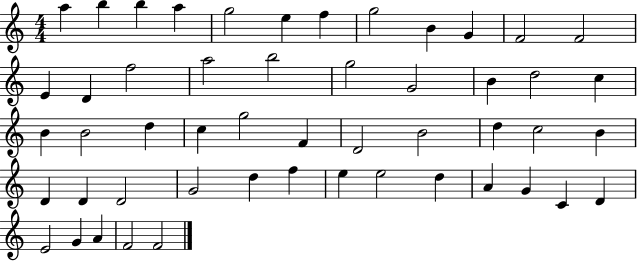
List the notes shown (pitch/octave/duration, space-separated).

A5/q B5/q B5/q A5/q G5/h E5/q F5/q G5/h B4/q G4/q F4/h F4/h E4/q D4/q F5/h A5/h B5/h G5/h G4/h B4/q D5/h C5/q B4/q B4/h D5/q C5/q G5/h F4/q D4/h B4/h D5/q C5/h B4/q D4/q D4/q D4/h G4/h D5/q F5/q E5/q E5/h D5/q A4/q G4/q C4/q D4/q E4/h G4/q A4/q F4/h F4/h